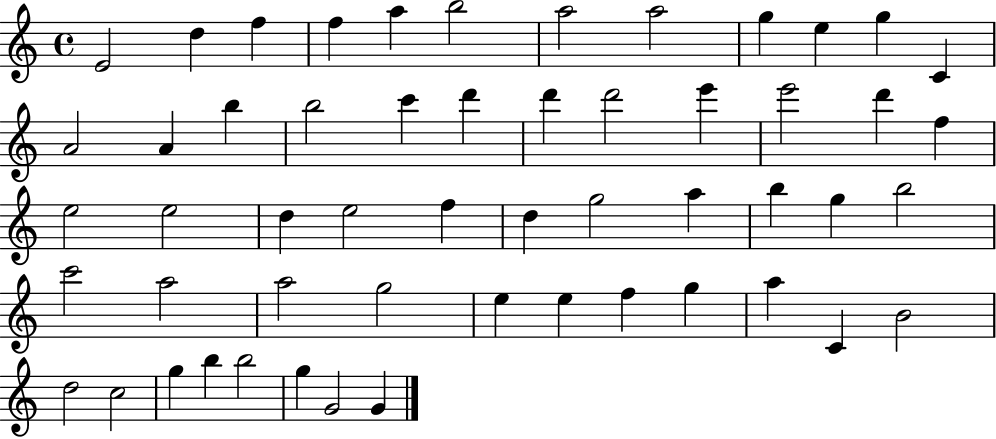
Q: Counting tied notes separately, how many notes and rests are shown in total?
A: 54